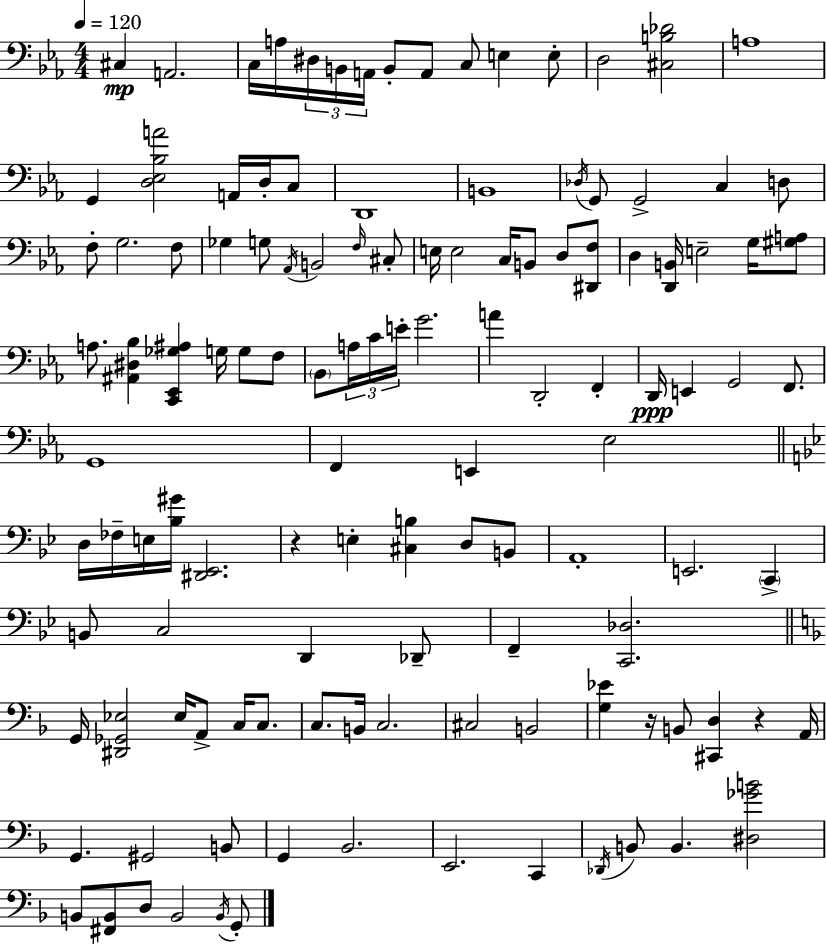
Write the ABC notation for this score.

X:1
T:
M:4/4
L:1/8
Q:1/4=120
K:Cm clef=bass
!mp!^C,2 =A,,6 | C,/2 =A,/2 (3^D,/2 =B,,/2 =A,,/2 .=B,, =A,, C, =E,2 .=E, | D,4 [^C,=B,_D]4 | =A,8 |
G,,2 [D,E,B,=A]4 =A,,/2 .D,/2 C, | D,,8 | =B,,8 | {/_D,/2} G,, !accent!G,,4 C,2 =D, |
.F, G,6 F, | _G,2 =G, {/A,,/2} =B,,4 {F,/2} .^C, | =E,/2 =E,4 C,/2 =B,, D, [^D,,F,] | D,2 [D,,=B,,]/2 !tenuto!=E,4 G,/2 [^G,=A,] |
=A,3/2 [^A,,^D,B,]2 [C,,E,,_G,^A,]2 =G,/2 =G, F, | B,, (3=A,/2 C/2 .=E/2 G6 | =A2 .D,,4 .F,,2 | !ppp!D,,/2 =E,,2 G,,4 F,,3/2 |
G,,8 | F,,2 =E,,2 _E,4 ||
K:Bb clef=bass
D,/2 !tenuto!_F,/2 =E,/2 [B,^G]/2 [^D,,_E,,]6 | z2 .=E,2 [^C,=B,]2 D, =B,, | .A,,8 | =E,,6 !accent!C,,2 |
=B,, C,4 D,,2 !tenuto!_D,, | !tenuto!F,,2 [C,,_D,]6 ||
K:Dm clef=bass
G,,/2 [^D,,_G,,_E,]4 _E,/2 !accent!A,, C,/2 C,3/2 | C,3/2 =B,,/2 C,6 | ^C,4 =B,,4 | [G,_E]2 z/2 =B,, [^C,,D,]2 z2 A,,/2 |
G,,3 ^G,,4 =B,, | G,,2 B,,6 | E,,6 C,,2 | {/_D,,/2} =B,, =B,,3 [^D,_G=B]4 |
=B,, [^F,,=B,,] D, =B,,4 {/=B,,/2} .G,, |]